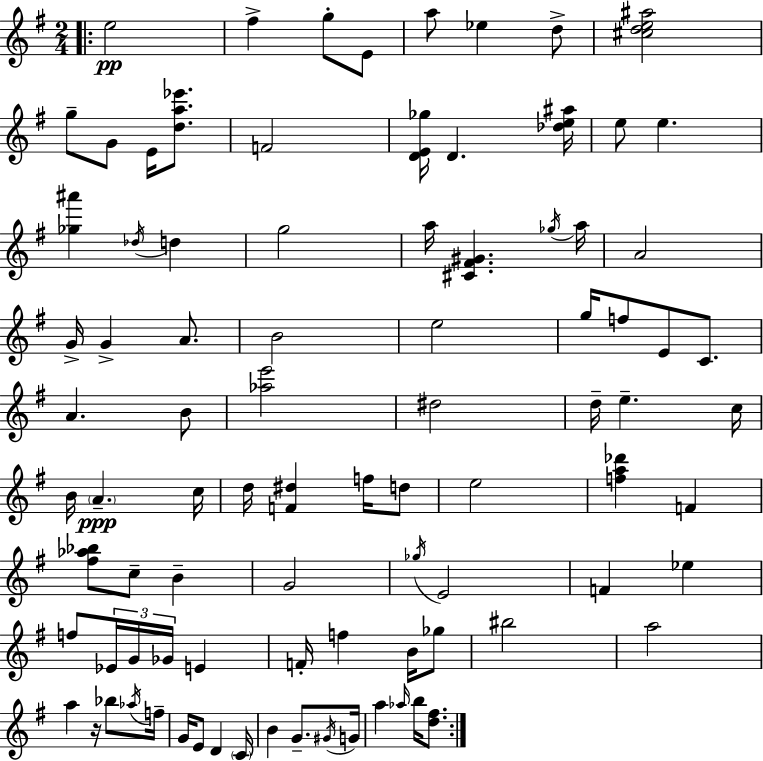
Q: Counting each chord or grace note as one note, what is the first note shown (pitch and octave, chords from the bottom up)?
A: E5